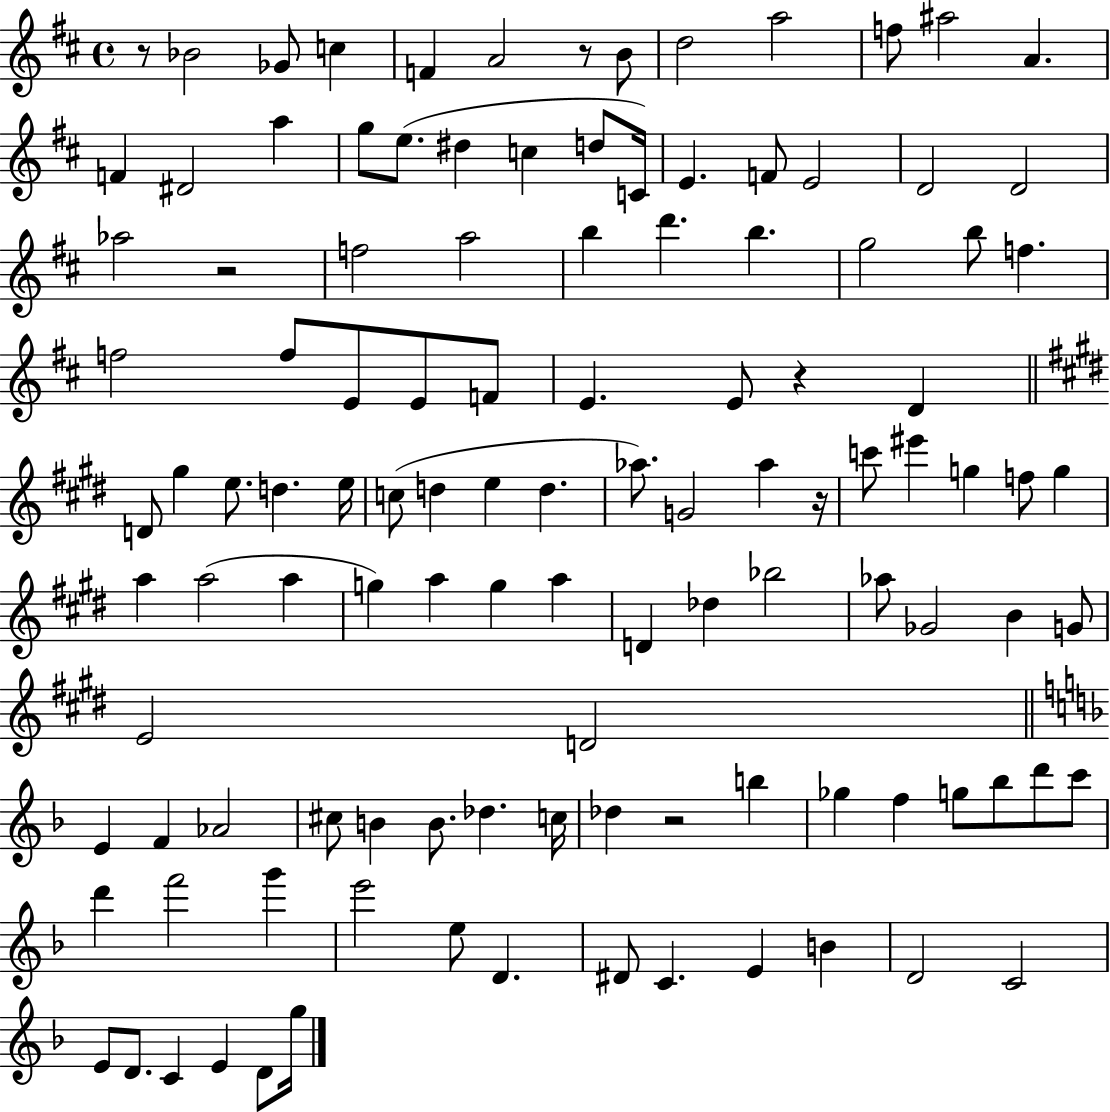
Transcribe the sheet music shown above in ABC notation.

X:1
T:
M:C
L:1/8
K:D
z _B4 _G =c2 | =F2 A4 z B | d4 a4 | =f ^a4 =A3 |
=F2 ^D4 a2 | g (e3/2 ^d2 =c2 =d =C/2) | E3 =F E4 | D4 D4 |
_a4 z4 | =f4 a4 | b2 d'3 b3 | g4 b =f3 |
=f4 =f E E =F | E3 E z2 D2 ||
K:E
=D g2 e3/2 =d3 e/2 | (=c =d2 e2 =d3 | _a3/2) =G4 _a2 z/2 | =c' ^e'2 =g2 =f =g2 |
a2 (a4 a2 | =g2) a2 =g2 a2 | =D2 _d2 _b4 | _a _G4 B2 =G |
E4 =D4 ||
K:F
E2 F2 _A4 | ^c =B2 =B3/2 _d3 =c/2 | _d2 z4 =b2 | _g2 f2 =g b d' c' |
d'2 f'4 g'2 | e'4 e D3 | ^D C3 E2 =B2 | D4 C4 |
E D3/2 C2 E2 D g/2 |]